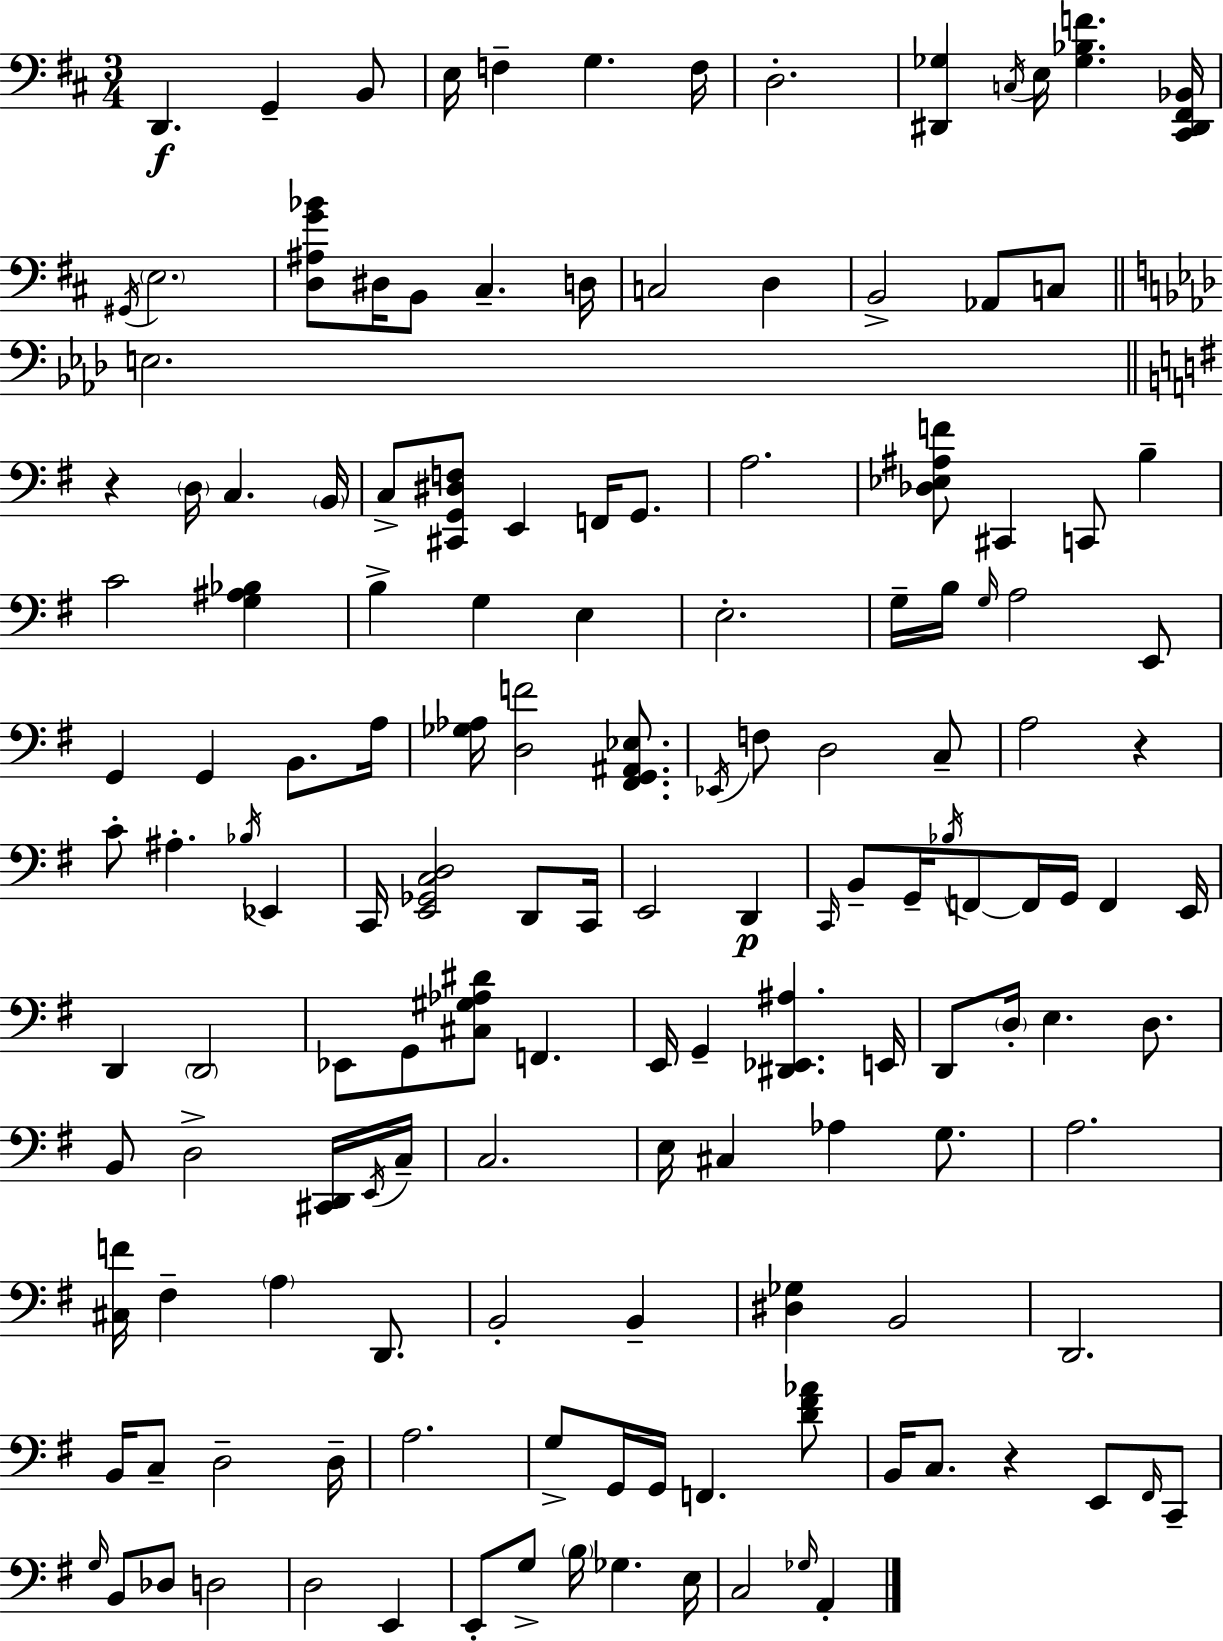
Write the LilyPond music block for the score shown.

{
  \clef bass
  \numericTimeSignature
  \time 3/4
  \key d \major
  d,4.\f g,4-- b,8 | e16 f4-- g4. f16 | d2.-. | <dis, ges>4 \acciaccatura { c16 } e16 <ges bes f'>4. <cis, dis, fis, bes,>16 | \break \acciaccatura { gis,16 } \parenthesize e2. | <d ais g' bes'>8 dis16 b,8 cis4.-- d16 | c2 d4 | b,2-> aes,8 c8 | \break \bar "||" \break \key aes \major e2. | \bar "||" \break \key g \major r4 \parenthesize d16 c4. \parenthesize b,16 | c8-> <cis, g, dis f>8 e,4 f,16 g,8. | a2. | <des ees ais f'>8 cis,4 c,8 b4-- | \break c'2 <g ais bes>4 | b4-> g4 e4 | e2.-. | g16-- b16 \grace { g16 } a2 e,8 | \break g,4 g,4 b,8. a16 | <ges aes>16 <d f'>2 <fis, g, ais, ees>8. | \acciaccatura { ees,16 } f8 d2 c8-- | a2 r4 | \break c'8-. ais4.-. \acciaccatura { bes16 } ees,4 | c,16 <e, ges, c d>2 d,8 c,16 | e,2 d,4\p | \grace { c,16 } b,8-- g,16-- \acciaccatura { bes16 } f,8~ f,16 g,16 f,4 e,16 | \break d,4 \parenthesize d,2 | ees,8 g,8 <cis gis aes dis'>8 f,4. | e,16 g,4-- <dis, ees, ais>4. e,16 | d,8 \parenthesize d16-. e4. d8. | \break b,8 d2-> <cis, d,>16 \acciaccatura { e,16 } c16-- | c2. | e16 cis4 aes4 g8. | a2. | \break <cis f'>16 fis4-- \parenthesize a4 d,8. | b,2-. b,4-- | <dis ges>4 b,2 | d,2. | \break b,16 c8-- d2-- d16-- | a2. | g8-> g,16 g,16 f,4. <d' fis' aes'>8 | b,16 c8. r4 e,8 \grace { fis,16 } c,8-- | \break \grace { g16 } b,8 des8 d2 | d2 e,4 | e,8-. g8-> \parenthesize b16 ges4. e16 | c2 \grace { ges16 } a,4-. | \break \bar "|."
}